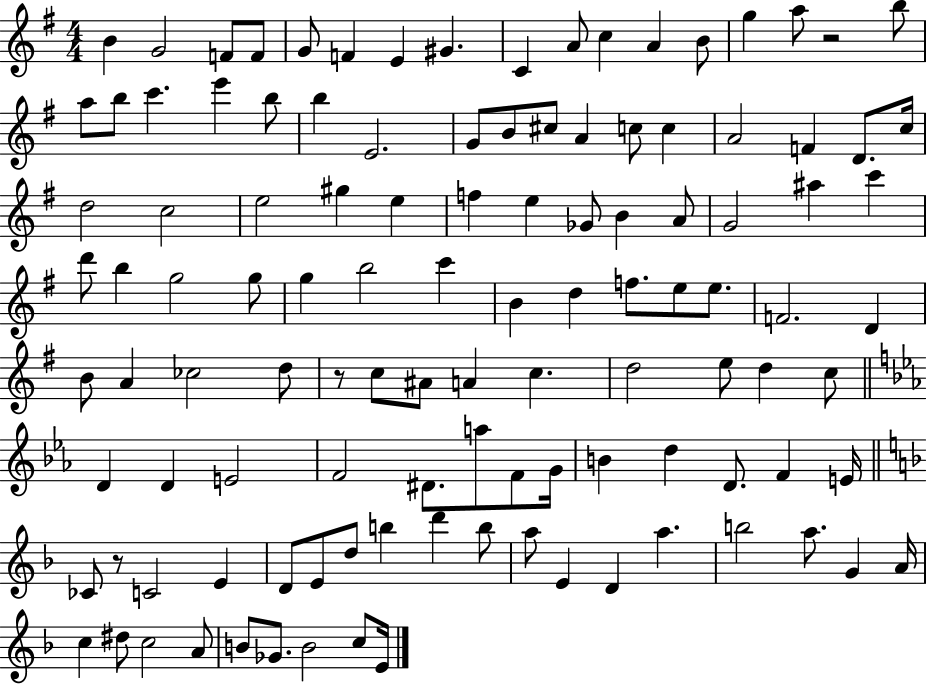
B4/q G4/h F4/e F4/e G4/e F4/q E4/q G#4/q. C4/q A4/e C5/q A4/q B4/e G5/q A5/e R/h B5/e A5/e B5/e C6/q. E6/q B5/e B5/q E4/h. G4/e B4/e C#5/e A4/q C5/e C5/q A4/h F4/q D4/e. C5/s D5/h C5/h E5/h G#5/q E5/q F5/q E5/q Gb4/e B4/q A4/e G4/h A#5/q C6/q D6/e B5/q G5/h G5/e G5/q B5/h C6/q B4/q D5/q F5/e. E5/e E5/e. F4/h. D4/q B4/e A4/q Cb5/h D5/e R/e C5/e A#4/e A4/q C5/q. D5/h E5/e D5/q C5/e D4/q D4/q E4/h F4/h D#4/e. A5/e F4/e G4/s B4/q D5/q D4/e. F4/q E4/s Cb4/e R/e C4/h E4/q D4/e E4/e D5/e B5/q D6/q B5/e A5/e E4/q D4/q A5/q. B5/h A5/e. G4/q A4/s C5/q D#5/e C5/h A4/e B4/e Gb4/e. B4/h C5/e E4/s